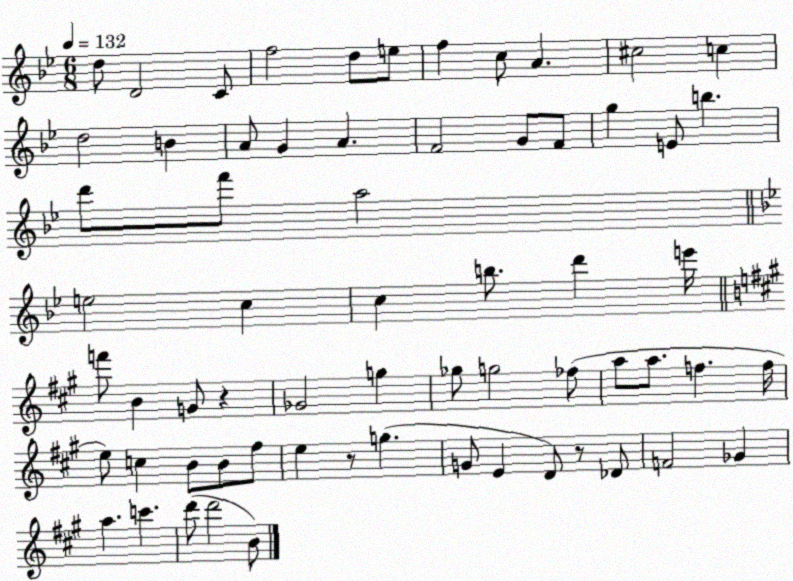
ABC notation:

X:1
T:
M:6/8
L:1/8
Q:1/4=132
K:Bb
d D4 C | f4 d =e | f2 c A3 | ^c4 =c2 |
d4 =B2 | A G2 A3 | F4 G F | g2 =E =b3 |
d' f' a4 ||
K:Bb
=e4 c2 | c2 =b3/2 d'2 =e'/2 ||
K:A
=f' B2 =G z2 | _G4 =g2 | _g =g4 (_f | a a3/2 =f3 =f/2 |
e) =c2 B B f | e2 z (=g3 | =G E2 D) z _D | =F4 _G2 |
a3 =c'3 | (d' d'4 B) |]